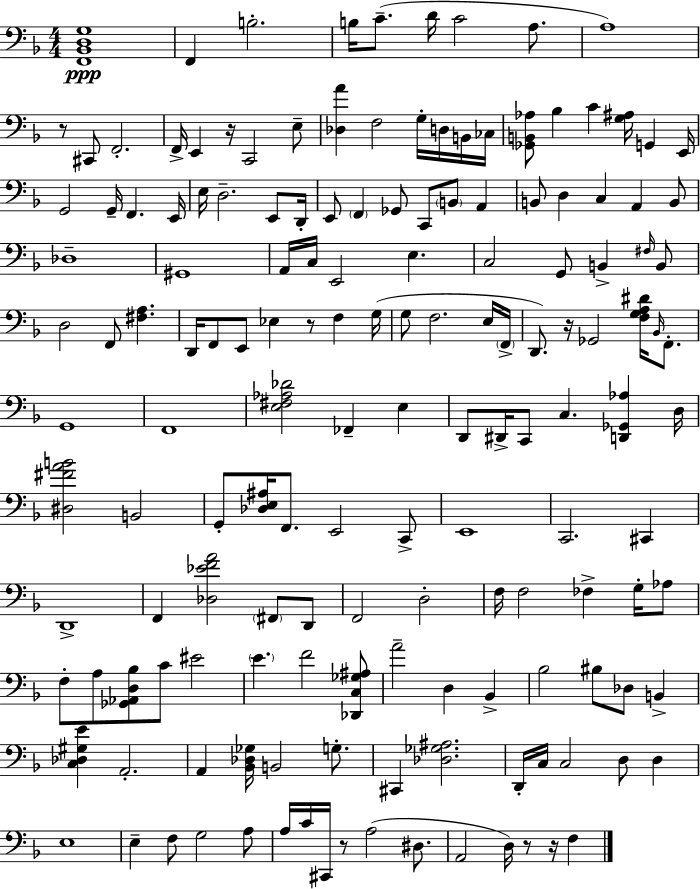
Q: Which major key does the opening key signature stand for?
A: F major